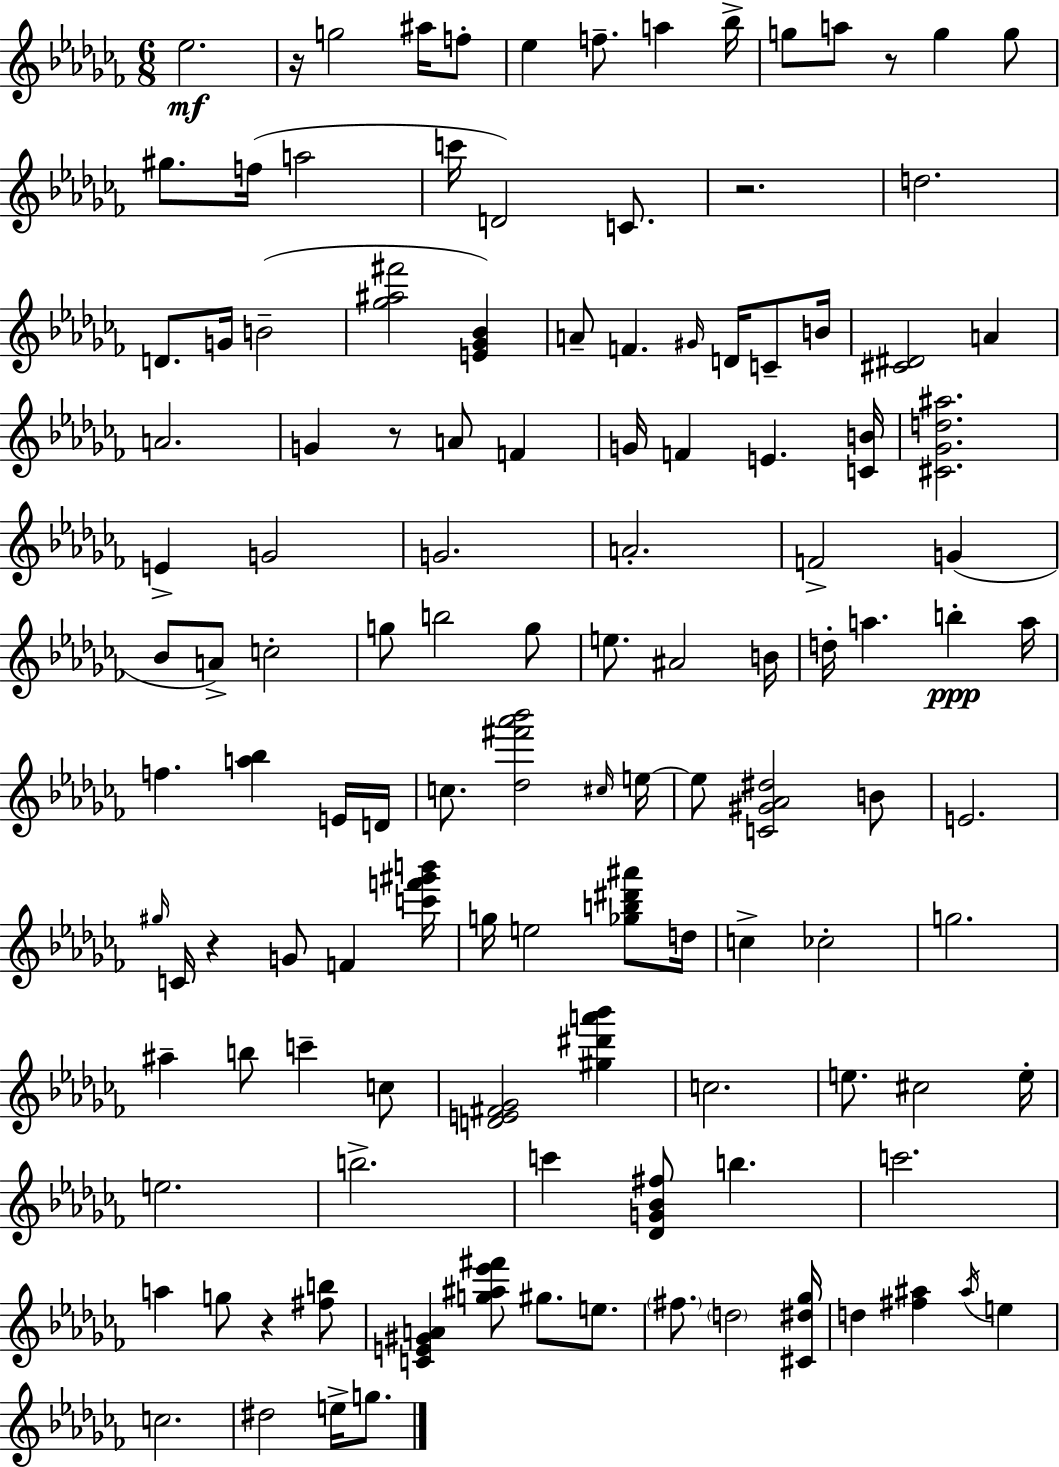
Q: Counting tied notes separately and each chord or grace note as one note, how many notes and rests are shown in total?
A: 124